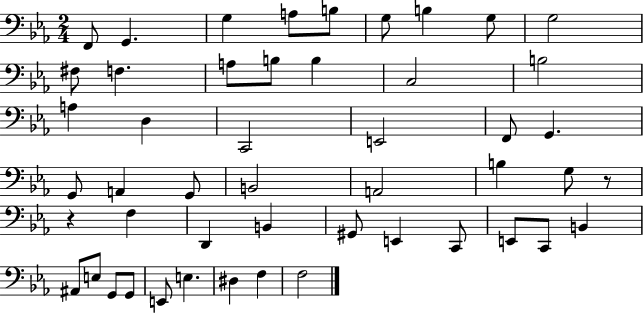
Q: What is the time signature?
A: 2/4